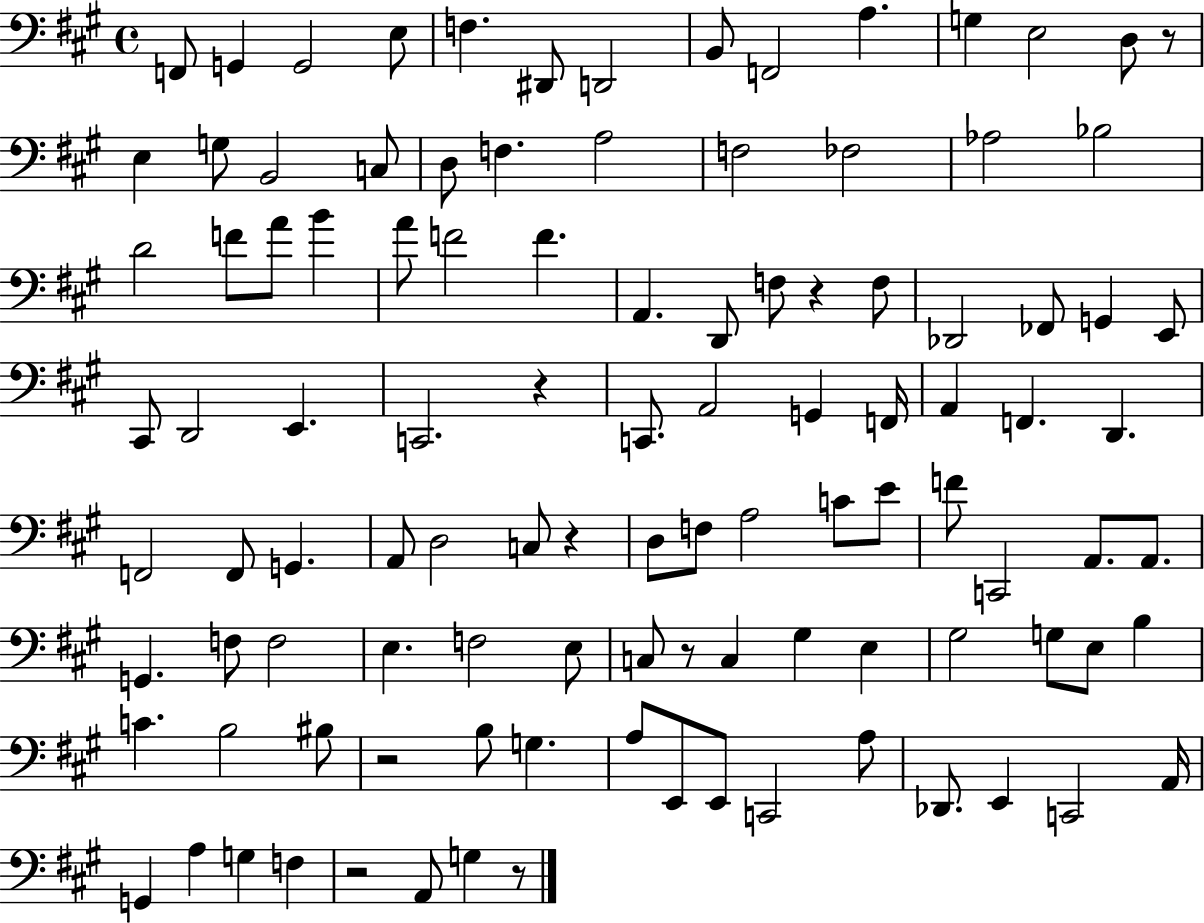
X:1
T:
M:C
L:1/8
K:A clef=bass
=F,, =G,,2 =G,,4 E, | =F,3 ^D,, =D,,4 | B,, =F,,4 A,3 | =G,2 E,4 D, z |
E,2 =G, B,,4 =C, | D, =F,3 A,4 | =F,4 _F,4 | _A,4 _B,4 |
D4 =F A B2 | A =F4 =F3 | A,,3 D,, =F, z2 =F, | _D,,4 _F,, =G,,2 E,, |
C,, D,,4 E,,3 | =C,,6 z2 | =C,,3/2 A,,4 =G,,2 =F,,/2 | A,,2 =F,,3 D,,3 |
=F,,4 =F,, =G,,3 | A,, D,4 =C, z2 | D, =F, A,4 =C E | =F =C,,4 A,,3/2 A,,3/2 |
=G,,3 =F, =F,4 | E,3 =F,4 E, | =C, z =C,2 G,2 E,2 | G,4 =G, E, B,2 |
=C3 B,4 ^B, | z4 B, =G,3 | A, E,, E,, =C,,4 A, | _D,,3/2 E,,2 =C,,4 A,,/2 |
=G,,2 A,2 =G,2 =F,2 | z4 A,, =G,2 z |]